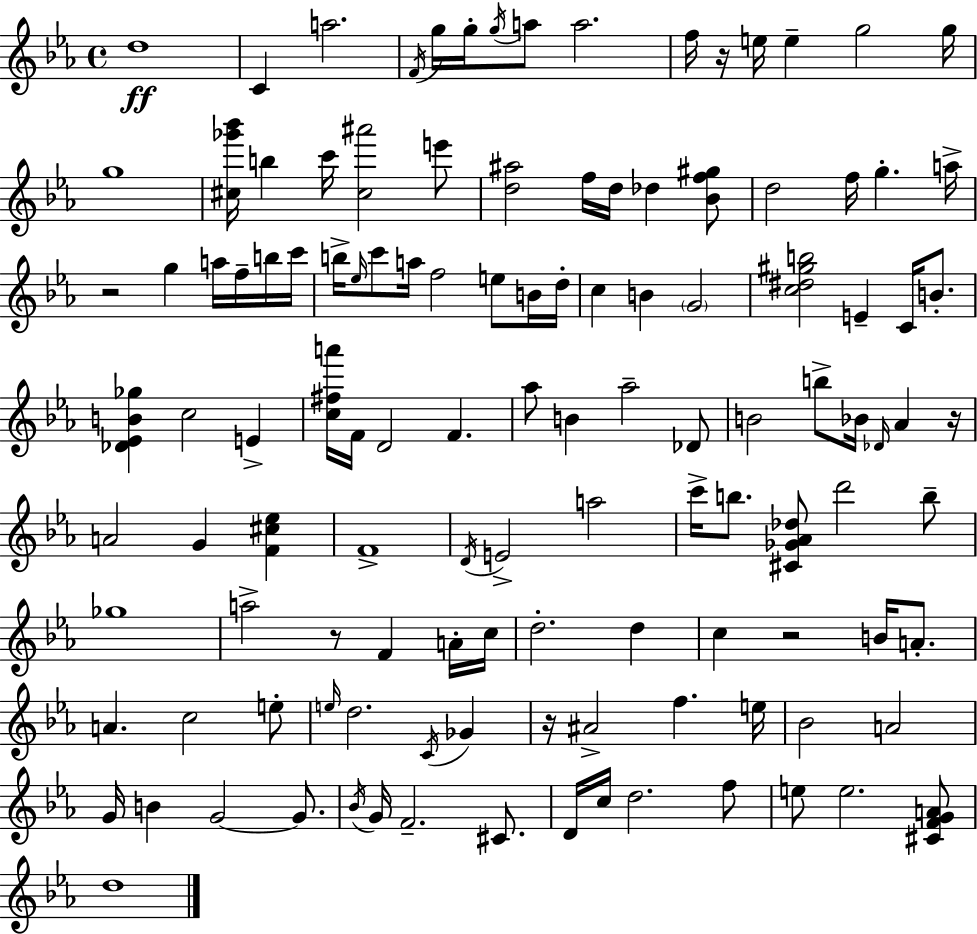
{
  \clef treble
  \time 4/4
  \defaultTimeSignature
  \key ees \major
  d''1\ff | c'4 a''2. | \acciaccatura { f'16 } g''16 g''16-. \acciaccatura { g''16 } a''8 a''2. | f''16 r16 e''16 e''4-- g''2 g''16 | \break g''1 | <cis'' ges''' bes'''>16 b''4 c'''16 <cis'' ais'''>2 e'''8 | <d'' ais''>2 f''16 d''16 des''4 <bes' f'' gis''>8 | d''2 f''16 g''4.-. a''16-> | \break r2 g''4 a''16 f''16-- b''16 c'''16 | b''16-> \grace { ees''16 } c'''8 a''16 f''2 e''8 b'16 d''16-. | c''4 b'4 \parenthesize g'2 | <c'' dis'' gis'' b''>2 e'4-- c'16 b'8.-. | \break <des' ees' b' ges''>4 c''2 e'4-> | <c'' fis'' a'''>16 f'16 d'2 f'4. | aes''8 b'4 aes''2-- des'8 | b'2 b''8-> bes'16 \grace { des'16 } aes'4 r16 | \break a'2 g'4 <f' cis'' ees''>4 | f'1-> | \acciaccatura { d'16 } e'2-> a''2 | c'''16-> b''8. <cis' ges' aes' des''>8 d'''2 b''8-- | \break ges''1 | a''2-> r8 f'4 a'16-. c''16 | d''2.-. d''4 | c''4 r2 b'16 a'8.-. | \break a'4. c''2 e''8-. | \grace { e''16 } d''2. \acciaccatura { c'16 } ges'4 | r16 ais'2-> f''4. e''16 | bes'2 a'2 | \break g'16 b'4 g'2~ g'8. | \acciaccatura { bes'16 } g'16 f'2.-- cis'8. | d'16 c''16 d''2. f''8 | e''8 e''2. <cis' f' g' a'>8 | \break d''1 | \bar "|."
}